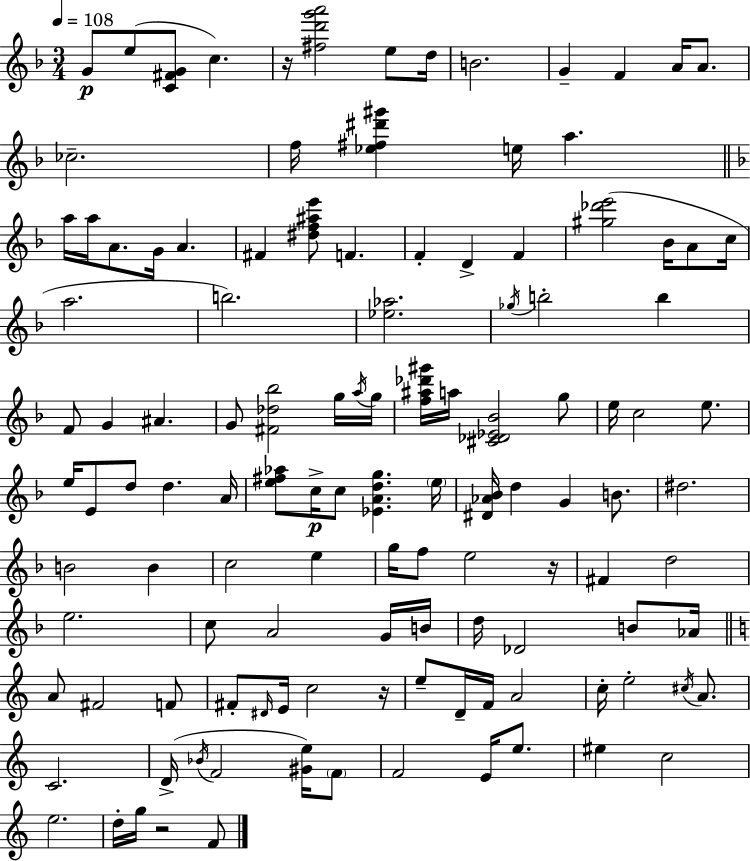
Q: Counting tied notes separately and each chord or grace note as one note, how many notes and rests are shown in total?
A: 120